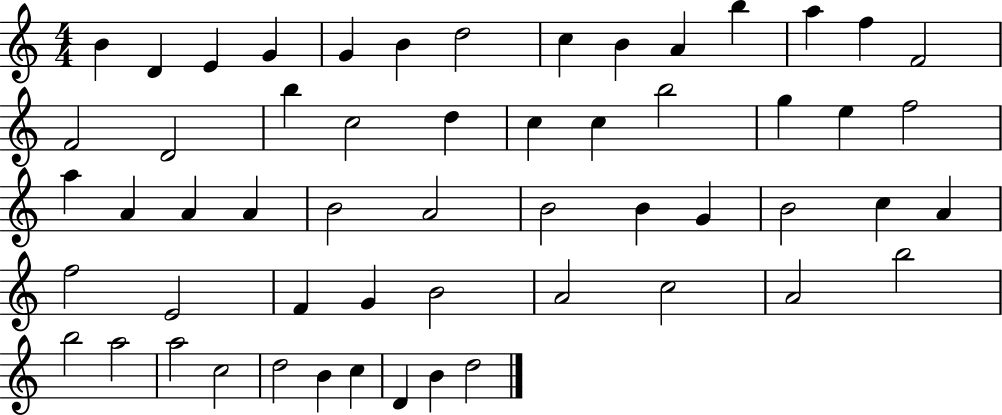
B4/q D4/q E4/q G4/q G4/q B4/q D5/h C5/q B4/q A4/q B5/q A5/q F5/q F4/h F4/h D4/h B5/q C5/h D5/q C5/q C5/q B5/h G5/q E5/q F5/h A5/q A4/q A4/q A4/q B4/h A4/h B4/h B4/q G4/q B4/h C5/q A4/q F5/h E4/h F4/q G4/q B4/h A4/h C5/h A4/h B5/h B5/h A5/h A5/h C5/h D5/h B4/q C5/q D4/q B4/q D5/h